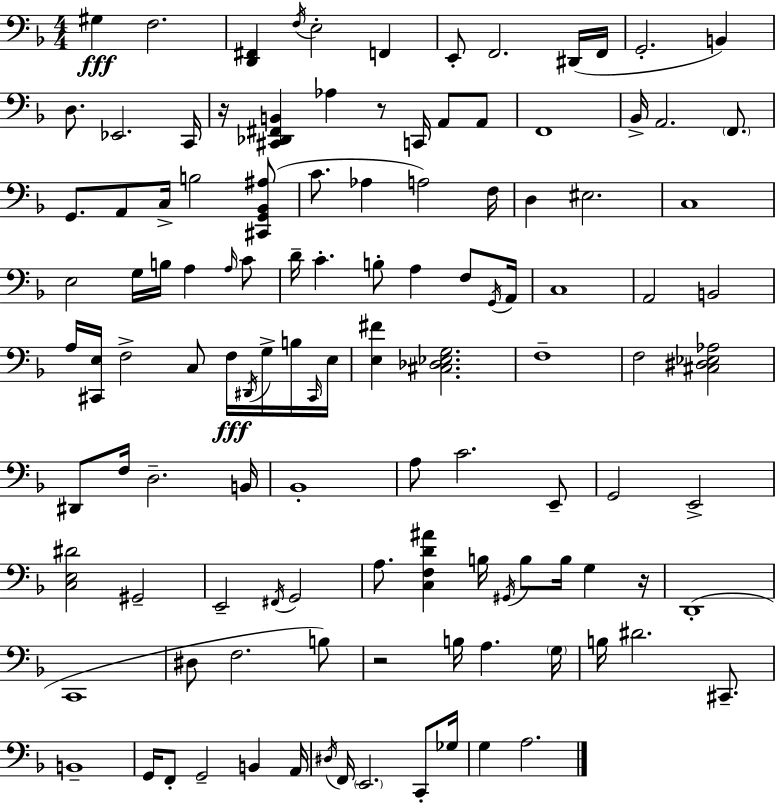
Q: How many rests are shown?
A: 4